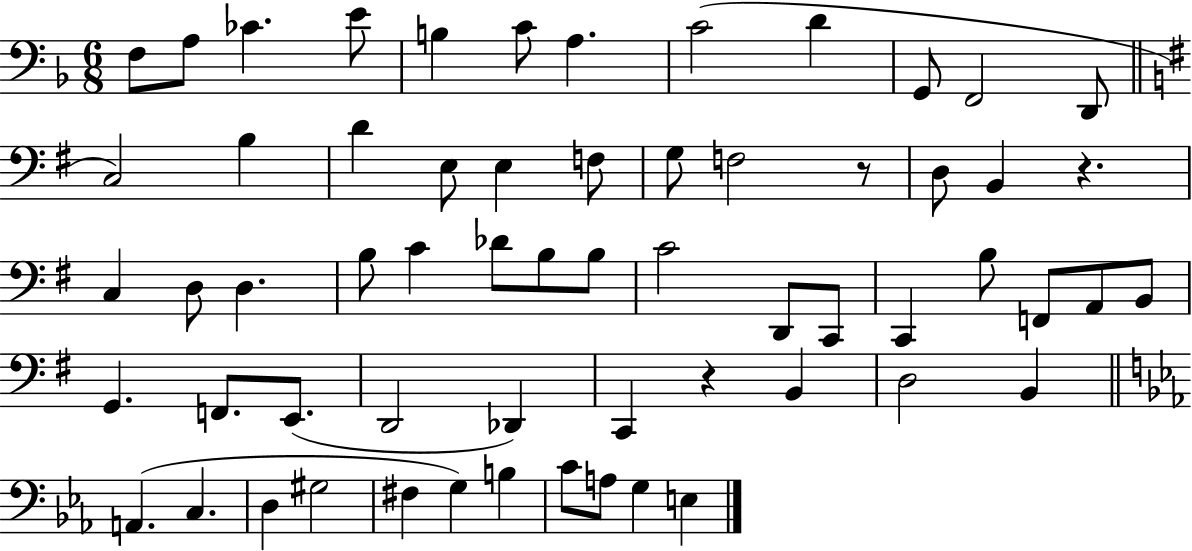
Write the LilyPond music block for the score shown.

{
  \clef bass
  \numericTimeSignature
  \time 6/8
  \key f \major
  f8 a8 ces'4. e'8 | b4 c'8 a4. | c'2( d'4 | g,8 f,2 d,8 | \break \bar "||" \break \key g \major c2) b4 | d'4 e8 e4 f8 | g8 f2 r8 | d8 b,4 r4. | \break c4 d8 d4. | b8 c'4 des'8 b8 b8 | c'2 d,8 c,8 | c,4 b8 f,8 a,8 b,8 | \break g,4. f,8. e,8.( | d,2 des,4) | c,4 r4 b,4 | d2 b,4 | \break \bar "||" \break \key ees \major a,4.( c4. | d4 gis2 | fis4 g4) b4 | c'8 a8 g4 e4 | \break \bar "|."
}